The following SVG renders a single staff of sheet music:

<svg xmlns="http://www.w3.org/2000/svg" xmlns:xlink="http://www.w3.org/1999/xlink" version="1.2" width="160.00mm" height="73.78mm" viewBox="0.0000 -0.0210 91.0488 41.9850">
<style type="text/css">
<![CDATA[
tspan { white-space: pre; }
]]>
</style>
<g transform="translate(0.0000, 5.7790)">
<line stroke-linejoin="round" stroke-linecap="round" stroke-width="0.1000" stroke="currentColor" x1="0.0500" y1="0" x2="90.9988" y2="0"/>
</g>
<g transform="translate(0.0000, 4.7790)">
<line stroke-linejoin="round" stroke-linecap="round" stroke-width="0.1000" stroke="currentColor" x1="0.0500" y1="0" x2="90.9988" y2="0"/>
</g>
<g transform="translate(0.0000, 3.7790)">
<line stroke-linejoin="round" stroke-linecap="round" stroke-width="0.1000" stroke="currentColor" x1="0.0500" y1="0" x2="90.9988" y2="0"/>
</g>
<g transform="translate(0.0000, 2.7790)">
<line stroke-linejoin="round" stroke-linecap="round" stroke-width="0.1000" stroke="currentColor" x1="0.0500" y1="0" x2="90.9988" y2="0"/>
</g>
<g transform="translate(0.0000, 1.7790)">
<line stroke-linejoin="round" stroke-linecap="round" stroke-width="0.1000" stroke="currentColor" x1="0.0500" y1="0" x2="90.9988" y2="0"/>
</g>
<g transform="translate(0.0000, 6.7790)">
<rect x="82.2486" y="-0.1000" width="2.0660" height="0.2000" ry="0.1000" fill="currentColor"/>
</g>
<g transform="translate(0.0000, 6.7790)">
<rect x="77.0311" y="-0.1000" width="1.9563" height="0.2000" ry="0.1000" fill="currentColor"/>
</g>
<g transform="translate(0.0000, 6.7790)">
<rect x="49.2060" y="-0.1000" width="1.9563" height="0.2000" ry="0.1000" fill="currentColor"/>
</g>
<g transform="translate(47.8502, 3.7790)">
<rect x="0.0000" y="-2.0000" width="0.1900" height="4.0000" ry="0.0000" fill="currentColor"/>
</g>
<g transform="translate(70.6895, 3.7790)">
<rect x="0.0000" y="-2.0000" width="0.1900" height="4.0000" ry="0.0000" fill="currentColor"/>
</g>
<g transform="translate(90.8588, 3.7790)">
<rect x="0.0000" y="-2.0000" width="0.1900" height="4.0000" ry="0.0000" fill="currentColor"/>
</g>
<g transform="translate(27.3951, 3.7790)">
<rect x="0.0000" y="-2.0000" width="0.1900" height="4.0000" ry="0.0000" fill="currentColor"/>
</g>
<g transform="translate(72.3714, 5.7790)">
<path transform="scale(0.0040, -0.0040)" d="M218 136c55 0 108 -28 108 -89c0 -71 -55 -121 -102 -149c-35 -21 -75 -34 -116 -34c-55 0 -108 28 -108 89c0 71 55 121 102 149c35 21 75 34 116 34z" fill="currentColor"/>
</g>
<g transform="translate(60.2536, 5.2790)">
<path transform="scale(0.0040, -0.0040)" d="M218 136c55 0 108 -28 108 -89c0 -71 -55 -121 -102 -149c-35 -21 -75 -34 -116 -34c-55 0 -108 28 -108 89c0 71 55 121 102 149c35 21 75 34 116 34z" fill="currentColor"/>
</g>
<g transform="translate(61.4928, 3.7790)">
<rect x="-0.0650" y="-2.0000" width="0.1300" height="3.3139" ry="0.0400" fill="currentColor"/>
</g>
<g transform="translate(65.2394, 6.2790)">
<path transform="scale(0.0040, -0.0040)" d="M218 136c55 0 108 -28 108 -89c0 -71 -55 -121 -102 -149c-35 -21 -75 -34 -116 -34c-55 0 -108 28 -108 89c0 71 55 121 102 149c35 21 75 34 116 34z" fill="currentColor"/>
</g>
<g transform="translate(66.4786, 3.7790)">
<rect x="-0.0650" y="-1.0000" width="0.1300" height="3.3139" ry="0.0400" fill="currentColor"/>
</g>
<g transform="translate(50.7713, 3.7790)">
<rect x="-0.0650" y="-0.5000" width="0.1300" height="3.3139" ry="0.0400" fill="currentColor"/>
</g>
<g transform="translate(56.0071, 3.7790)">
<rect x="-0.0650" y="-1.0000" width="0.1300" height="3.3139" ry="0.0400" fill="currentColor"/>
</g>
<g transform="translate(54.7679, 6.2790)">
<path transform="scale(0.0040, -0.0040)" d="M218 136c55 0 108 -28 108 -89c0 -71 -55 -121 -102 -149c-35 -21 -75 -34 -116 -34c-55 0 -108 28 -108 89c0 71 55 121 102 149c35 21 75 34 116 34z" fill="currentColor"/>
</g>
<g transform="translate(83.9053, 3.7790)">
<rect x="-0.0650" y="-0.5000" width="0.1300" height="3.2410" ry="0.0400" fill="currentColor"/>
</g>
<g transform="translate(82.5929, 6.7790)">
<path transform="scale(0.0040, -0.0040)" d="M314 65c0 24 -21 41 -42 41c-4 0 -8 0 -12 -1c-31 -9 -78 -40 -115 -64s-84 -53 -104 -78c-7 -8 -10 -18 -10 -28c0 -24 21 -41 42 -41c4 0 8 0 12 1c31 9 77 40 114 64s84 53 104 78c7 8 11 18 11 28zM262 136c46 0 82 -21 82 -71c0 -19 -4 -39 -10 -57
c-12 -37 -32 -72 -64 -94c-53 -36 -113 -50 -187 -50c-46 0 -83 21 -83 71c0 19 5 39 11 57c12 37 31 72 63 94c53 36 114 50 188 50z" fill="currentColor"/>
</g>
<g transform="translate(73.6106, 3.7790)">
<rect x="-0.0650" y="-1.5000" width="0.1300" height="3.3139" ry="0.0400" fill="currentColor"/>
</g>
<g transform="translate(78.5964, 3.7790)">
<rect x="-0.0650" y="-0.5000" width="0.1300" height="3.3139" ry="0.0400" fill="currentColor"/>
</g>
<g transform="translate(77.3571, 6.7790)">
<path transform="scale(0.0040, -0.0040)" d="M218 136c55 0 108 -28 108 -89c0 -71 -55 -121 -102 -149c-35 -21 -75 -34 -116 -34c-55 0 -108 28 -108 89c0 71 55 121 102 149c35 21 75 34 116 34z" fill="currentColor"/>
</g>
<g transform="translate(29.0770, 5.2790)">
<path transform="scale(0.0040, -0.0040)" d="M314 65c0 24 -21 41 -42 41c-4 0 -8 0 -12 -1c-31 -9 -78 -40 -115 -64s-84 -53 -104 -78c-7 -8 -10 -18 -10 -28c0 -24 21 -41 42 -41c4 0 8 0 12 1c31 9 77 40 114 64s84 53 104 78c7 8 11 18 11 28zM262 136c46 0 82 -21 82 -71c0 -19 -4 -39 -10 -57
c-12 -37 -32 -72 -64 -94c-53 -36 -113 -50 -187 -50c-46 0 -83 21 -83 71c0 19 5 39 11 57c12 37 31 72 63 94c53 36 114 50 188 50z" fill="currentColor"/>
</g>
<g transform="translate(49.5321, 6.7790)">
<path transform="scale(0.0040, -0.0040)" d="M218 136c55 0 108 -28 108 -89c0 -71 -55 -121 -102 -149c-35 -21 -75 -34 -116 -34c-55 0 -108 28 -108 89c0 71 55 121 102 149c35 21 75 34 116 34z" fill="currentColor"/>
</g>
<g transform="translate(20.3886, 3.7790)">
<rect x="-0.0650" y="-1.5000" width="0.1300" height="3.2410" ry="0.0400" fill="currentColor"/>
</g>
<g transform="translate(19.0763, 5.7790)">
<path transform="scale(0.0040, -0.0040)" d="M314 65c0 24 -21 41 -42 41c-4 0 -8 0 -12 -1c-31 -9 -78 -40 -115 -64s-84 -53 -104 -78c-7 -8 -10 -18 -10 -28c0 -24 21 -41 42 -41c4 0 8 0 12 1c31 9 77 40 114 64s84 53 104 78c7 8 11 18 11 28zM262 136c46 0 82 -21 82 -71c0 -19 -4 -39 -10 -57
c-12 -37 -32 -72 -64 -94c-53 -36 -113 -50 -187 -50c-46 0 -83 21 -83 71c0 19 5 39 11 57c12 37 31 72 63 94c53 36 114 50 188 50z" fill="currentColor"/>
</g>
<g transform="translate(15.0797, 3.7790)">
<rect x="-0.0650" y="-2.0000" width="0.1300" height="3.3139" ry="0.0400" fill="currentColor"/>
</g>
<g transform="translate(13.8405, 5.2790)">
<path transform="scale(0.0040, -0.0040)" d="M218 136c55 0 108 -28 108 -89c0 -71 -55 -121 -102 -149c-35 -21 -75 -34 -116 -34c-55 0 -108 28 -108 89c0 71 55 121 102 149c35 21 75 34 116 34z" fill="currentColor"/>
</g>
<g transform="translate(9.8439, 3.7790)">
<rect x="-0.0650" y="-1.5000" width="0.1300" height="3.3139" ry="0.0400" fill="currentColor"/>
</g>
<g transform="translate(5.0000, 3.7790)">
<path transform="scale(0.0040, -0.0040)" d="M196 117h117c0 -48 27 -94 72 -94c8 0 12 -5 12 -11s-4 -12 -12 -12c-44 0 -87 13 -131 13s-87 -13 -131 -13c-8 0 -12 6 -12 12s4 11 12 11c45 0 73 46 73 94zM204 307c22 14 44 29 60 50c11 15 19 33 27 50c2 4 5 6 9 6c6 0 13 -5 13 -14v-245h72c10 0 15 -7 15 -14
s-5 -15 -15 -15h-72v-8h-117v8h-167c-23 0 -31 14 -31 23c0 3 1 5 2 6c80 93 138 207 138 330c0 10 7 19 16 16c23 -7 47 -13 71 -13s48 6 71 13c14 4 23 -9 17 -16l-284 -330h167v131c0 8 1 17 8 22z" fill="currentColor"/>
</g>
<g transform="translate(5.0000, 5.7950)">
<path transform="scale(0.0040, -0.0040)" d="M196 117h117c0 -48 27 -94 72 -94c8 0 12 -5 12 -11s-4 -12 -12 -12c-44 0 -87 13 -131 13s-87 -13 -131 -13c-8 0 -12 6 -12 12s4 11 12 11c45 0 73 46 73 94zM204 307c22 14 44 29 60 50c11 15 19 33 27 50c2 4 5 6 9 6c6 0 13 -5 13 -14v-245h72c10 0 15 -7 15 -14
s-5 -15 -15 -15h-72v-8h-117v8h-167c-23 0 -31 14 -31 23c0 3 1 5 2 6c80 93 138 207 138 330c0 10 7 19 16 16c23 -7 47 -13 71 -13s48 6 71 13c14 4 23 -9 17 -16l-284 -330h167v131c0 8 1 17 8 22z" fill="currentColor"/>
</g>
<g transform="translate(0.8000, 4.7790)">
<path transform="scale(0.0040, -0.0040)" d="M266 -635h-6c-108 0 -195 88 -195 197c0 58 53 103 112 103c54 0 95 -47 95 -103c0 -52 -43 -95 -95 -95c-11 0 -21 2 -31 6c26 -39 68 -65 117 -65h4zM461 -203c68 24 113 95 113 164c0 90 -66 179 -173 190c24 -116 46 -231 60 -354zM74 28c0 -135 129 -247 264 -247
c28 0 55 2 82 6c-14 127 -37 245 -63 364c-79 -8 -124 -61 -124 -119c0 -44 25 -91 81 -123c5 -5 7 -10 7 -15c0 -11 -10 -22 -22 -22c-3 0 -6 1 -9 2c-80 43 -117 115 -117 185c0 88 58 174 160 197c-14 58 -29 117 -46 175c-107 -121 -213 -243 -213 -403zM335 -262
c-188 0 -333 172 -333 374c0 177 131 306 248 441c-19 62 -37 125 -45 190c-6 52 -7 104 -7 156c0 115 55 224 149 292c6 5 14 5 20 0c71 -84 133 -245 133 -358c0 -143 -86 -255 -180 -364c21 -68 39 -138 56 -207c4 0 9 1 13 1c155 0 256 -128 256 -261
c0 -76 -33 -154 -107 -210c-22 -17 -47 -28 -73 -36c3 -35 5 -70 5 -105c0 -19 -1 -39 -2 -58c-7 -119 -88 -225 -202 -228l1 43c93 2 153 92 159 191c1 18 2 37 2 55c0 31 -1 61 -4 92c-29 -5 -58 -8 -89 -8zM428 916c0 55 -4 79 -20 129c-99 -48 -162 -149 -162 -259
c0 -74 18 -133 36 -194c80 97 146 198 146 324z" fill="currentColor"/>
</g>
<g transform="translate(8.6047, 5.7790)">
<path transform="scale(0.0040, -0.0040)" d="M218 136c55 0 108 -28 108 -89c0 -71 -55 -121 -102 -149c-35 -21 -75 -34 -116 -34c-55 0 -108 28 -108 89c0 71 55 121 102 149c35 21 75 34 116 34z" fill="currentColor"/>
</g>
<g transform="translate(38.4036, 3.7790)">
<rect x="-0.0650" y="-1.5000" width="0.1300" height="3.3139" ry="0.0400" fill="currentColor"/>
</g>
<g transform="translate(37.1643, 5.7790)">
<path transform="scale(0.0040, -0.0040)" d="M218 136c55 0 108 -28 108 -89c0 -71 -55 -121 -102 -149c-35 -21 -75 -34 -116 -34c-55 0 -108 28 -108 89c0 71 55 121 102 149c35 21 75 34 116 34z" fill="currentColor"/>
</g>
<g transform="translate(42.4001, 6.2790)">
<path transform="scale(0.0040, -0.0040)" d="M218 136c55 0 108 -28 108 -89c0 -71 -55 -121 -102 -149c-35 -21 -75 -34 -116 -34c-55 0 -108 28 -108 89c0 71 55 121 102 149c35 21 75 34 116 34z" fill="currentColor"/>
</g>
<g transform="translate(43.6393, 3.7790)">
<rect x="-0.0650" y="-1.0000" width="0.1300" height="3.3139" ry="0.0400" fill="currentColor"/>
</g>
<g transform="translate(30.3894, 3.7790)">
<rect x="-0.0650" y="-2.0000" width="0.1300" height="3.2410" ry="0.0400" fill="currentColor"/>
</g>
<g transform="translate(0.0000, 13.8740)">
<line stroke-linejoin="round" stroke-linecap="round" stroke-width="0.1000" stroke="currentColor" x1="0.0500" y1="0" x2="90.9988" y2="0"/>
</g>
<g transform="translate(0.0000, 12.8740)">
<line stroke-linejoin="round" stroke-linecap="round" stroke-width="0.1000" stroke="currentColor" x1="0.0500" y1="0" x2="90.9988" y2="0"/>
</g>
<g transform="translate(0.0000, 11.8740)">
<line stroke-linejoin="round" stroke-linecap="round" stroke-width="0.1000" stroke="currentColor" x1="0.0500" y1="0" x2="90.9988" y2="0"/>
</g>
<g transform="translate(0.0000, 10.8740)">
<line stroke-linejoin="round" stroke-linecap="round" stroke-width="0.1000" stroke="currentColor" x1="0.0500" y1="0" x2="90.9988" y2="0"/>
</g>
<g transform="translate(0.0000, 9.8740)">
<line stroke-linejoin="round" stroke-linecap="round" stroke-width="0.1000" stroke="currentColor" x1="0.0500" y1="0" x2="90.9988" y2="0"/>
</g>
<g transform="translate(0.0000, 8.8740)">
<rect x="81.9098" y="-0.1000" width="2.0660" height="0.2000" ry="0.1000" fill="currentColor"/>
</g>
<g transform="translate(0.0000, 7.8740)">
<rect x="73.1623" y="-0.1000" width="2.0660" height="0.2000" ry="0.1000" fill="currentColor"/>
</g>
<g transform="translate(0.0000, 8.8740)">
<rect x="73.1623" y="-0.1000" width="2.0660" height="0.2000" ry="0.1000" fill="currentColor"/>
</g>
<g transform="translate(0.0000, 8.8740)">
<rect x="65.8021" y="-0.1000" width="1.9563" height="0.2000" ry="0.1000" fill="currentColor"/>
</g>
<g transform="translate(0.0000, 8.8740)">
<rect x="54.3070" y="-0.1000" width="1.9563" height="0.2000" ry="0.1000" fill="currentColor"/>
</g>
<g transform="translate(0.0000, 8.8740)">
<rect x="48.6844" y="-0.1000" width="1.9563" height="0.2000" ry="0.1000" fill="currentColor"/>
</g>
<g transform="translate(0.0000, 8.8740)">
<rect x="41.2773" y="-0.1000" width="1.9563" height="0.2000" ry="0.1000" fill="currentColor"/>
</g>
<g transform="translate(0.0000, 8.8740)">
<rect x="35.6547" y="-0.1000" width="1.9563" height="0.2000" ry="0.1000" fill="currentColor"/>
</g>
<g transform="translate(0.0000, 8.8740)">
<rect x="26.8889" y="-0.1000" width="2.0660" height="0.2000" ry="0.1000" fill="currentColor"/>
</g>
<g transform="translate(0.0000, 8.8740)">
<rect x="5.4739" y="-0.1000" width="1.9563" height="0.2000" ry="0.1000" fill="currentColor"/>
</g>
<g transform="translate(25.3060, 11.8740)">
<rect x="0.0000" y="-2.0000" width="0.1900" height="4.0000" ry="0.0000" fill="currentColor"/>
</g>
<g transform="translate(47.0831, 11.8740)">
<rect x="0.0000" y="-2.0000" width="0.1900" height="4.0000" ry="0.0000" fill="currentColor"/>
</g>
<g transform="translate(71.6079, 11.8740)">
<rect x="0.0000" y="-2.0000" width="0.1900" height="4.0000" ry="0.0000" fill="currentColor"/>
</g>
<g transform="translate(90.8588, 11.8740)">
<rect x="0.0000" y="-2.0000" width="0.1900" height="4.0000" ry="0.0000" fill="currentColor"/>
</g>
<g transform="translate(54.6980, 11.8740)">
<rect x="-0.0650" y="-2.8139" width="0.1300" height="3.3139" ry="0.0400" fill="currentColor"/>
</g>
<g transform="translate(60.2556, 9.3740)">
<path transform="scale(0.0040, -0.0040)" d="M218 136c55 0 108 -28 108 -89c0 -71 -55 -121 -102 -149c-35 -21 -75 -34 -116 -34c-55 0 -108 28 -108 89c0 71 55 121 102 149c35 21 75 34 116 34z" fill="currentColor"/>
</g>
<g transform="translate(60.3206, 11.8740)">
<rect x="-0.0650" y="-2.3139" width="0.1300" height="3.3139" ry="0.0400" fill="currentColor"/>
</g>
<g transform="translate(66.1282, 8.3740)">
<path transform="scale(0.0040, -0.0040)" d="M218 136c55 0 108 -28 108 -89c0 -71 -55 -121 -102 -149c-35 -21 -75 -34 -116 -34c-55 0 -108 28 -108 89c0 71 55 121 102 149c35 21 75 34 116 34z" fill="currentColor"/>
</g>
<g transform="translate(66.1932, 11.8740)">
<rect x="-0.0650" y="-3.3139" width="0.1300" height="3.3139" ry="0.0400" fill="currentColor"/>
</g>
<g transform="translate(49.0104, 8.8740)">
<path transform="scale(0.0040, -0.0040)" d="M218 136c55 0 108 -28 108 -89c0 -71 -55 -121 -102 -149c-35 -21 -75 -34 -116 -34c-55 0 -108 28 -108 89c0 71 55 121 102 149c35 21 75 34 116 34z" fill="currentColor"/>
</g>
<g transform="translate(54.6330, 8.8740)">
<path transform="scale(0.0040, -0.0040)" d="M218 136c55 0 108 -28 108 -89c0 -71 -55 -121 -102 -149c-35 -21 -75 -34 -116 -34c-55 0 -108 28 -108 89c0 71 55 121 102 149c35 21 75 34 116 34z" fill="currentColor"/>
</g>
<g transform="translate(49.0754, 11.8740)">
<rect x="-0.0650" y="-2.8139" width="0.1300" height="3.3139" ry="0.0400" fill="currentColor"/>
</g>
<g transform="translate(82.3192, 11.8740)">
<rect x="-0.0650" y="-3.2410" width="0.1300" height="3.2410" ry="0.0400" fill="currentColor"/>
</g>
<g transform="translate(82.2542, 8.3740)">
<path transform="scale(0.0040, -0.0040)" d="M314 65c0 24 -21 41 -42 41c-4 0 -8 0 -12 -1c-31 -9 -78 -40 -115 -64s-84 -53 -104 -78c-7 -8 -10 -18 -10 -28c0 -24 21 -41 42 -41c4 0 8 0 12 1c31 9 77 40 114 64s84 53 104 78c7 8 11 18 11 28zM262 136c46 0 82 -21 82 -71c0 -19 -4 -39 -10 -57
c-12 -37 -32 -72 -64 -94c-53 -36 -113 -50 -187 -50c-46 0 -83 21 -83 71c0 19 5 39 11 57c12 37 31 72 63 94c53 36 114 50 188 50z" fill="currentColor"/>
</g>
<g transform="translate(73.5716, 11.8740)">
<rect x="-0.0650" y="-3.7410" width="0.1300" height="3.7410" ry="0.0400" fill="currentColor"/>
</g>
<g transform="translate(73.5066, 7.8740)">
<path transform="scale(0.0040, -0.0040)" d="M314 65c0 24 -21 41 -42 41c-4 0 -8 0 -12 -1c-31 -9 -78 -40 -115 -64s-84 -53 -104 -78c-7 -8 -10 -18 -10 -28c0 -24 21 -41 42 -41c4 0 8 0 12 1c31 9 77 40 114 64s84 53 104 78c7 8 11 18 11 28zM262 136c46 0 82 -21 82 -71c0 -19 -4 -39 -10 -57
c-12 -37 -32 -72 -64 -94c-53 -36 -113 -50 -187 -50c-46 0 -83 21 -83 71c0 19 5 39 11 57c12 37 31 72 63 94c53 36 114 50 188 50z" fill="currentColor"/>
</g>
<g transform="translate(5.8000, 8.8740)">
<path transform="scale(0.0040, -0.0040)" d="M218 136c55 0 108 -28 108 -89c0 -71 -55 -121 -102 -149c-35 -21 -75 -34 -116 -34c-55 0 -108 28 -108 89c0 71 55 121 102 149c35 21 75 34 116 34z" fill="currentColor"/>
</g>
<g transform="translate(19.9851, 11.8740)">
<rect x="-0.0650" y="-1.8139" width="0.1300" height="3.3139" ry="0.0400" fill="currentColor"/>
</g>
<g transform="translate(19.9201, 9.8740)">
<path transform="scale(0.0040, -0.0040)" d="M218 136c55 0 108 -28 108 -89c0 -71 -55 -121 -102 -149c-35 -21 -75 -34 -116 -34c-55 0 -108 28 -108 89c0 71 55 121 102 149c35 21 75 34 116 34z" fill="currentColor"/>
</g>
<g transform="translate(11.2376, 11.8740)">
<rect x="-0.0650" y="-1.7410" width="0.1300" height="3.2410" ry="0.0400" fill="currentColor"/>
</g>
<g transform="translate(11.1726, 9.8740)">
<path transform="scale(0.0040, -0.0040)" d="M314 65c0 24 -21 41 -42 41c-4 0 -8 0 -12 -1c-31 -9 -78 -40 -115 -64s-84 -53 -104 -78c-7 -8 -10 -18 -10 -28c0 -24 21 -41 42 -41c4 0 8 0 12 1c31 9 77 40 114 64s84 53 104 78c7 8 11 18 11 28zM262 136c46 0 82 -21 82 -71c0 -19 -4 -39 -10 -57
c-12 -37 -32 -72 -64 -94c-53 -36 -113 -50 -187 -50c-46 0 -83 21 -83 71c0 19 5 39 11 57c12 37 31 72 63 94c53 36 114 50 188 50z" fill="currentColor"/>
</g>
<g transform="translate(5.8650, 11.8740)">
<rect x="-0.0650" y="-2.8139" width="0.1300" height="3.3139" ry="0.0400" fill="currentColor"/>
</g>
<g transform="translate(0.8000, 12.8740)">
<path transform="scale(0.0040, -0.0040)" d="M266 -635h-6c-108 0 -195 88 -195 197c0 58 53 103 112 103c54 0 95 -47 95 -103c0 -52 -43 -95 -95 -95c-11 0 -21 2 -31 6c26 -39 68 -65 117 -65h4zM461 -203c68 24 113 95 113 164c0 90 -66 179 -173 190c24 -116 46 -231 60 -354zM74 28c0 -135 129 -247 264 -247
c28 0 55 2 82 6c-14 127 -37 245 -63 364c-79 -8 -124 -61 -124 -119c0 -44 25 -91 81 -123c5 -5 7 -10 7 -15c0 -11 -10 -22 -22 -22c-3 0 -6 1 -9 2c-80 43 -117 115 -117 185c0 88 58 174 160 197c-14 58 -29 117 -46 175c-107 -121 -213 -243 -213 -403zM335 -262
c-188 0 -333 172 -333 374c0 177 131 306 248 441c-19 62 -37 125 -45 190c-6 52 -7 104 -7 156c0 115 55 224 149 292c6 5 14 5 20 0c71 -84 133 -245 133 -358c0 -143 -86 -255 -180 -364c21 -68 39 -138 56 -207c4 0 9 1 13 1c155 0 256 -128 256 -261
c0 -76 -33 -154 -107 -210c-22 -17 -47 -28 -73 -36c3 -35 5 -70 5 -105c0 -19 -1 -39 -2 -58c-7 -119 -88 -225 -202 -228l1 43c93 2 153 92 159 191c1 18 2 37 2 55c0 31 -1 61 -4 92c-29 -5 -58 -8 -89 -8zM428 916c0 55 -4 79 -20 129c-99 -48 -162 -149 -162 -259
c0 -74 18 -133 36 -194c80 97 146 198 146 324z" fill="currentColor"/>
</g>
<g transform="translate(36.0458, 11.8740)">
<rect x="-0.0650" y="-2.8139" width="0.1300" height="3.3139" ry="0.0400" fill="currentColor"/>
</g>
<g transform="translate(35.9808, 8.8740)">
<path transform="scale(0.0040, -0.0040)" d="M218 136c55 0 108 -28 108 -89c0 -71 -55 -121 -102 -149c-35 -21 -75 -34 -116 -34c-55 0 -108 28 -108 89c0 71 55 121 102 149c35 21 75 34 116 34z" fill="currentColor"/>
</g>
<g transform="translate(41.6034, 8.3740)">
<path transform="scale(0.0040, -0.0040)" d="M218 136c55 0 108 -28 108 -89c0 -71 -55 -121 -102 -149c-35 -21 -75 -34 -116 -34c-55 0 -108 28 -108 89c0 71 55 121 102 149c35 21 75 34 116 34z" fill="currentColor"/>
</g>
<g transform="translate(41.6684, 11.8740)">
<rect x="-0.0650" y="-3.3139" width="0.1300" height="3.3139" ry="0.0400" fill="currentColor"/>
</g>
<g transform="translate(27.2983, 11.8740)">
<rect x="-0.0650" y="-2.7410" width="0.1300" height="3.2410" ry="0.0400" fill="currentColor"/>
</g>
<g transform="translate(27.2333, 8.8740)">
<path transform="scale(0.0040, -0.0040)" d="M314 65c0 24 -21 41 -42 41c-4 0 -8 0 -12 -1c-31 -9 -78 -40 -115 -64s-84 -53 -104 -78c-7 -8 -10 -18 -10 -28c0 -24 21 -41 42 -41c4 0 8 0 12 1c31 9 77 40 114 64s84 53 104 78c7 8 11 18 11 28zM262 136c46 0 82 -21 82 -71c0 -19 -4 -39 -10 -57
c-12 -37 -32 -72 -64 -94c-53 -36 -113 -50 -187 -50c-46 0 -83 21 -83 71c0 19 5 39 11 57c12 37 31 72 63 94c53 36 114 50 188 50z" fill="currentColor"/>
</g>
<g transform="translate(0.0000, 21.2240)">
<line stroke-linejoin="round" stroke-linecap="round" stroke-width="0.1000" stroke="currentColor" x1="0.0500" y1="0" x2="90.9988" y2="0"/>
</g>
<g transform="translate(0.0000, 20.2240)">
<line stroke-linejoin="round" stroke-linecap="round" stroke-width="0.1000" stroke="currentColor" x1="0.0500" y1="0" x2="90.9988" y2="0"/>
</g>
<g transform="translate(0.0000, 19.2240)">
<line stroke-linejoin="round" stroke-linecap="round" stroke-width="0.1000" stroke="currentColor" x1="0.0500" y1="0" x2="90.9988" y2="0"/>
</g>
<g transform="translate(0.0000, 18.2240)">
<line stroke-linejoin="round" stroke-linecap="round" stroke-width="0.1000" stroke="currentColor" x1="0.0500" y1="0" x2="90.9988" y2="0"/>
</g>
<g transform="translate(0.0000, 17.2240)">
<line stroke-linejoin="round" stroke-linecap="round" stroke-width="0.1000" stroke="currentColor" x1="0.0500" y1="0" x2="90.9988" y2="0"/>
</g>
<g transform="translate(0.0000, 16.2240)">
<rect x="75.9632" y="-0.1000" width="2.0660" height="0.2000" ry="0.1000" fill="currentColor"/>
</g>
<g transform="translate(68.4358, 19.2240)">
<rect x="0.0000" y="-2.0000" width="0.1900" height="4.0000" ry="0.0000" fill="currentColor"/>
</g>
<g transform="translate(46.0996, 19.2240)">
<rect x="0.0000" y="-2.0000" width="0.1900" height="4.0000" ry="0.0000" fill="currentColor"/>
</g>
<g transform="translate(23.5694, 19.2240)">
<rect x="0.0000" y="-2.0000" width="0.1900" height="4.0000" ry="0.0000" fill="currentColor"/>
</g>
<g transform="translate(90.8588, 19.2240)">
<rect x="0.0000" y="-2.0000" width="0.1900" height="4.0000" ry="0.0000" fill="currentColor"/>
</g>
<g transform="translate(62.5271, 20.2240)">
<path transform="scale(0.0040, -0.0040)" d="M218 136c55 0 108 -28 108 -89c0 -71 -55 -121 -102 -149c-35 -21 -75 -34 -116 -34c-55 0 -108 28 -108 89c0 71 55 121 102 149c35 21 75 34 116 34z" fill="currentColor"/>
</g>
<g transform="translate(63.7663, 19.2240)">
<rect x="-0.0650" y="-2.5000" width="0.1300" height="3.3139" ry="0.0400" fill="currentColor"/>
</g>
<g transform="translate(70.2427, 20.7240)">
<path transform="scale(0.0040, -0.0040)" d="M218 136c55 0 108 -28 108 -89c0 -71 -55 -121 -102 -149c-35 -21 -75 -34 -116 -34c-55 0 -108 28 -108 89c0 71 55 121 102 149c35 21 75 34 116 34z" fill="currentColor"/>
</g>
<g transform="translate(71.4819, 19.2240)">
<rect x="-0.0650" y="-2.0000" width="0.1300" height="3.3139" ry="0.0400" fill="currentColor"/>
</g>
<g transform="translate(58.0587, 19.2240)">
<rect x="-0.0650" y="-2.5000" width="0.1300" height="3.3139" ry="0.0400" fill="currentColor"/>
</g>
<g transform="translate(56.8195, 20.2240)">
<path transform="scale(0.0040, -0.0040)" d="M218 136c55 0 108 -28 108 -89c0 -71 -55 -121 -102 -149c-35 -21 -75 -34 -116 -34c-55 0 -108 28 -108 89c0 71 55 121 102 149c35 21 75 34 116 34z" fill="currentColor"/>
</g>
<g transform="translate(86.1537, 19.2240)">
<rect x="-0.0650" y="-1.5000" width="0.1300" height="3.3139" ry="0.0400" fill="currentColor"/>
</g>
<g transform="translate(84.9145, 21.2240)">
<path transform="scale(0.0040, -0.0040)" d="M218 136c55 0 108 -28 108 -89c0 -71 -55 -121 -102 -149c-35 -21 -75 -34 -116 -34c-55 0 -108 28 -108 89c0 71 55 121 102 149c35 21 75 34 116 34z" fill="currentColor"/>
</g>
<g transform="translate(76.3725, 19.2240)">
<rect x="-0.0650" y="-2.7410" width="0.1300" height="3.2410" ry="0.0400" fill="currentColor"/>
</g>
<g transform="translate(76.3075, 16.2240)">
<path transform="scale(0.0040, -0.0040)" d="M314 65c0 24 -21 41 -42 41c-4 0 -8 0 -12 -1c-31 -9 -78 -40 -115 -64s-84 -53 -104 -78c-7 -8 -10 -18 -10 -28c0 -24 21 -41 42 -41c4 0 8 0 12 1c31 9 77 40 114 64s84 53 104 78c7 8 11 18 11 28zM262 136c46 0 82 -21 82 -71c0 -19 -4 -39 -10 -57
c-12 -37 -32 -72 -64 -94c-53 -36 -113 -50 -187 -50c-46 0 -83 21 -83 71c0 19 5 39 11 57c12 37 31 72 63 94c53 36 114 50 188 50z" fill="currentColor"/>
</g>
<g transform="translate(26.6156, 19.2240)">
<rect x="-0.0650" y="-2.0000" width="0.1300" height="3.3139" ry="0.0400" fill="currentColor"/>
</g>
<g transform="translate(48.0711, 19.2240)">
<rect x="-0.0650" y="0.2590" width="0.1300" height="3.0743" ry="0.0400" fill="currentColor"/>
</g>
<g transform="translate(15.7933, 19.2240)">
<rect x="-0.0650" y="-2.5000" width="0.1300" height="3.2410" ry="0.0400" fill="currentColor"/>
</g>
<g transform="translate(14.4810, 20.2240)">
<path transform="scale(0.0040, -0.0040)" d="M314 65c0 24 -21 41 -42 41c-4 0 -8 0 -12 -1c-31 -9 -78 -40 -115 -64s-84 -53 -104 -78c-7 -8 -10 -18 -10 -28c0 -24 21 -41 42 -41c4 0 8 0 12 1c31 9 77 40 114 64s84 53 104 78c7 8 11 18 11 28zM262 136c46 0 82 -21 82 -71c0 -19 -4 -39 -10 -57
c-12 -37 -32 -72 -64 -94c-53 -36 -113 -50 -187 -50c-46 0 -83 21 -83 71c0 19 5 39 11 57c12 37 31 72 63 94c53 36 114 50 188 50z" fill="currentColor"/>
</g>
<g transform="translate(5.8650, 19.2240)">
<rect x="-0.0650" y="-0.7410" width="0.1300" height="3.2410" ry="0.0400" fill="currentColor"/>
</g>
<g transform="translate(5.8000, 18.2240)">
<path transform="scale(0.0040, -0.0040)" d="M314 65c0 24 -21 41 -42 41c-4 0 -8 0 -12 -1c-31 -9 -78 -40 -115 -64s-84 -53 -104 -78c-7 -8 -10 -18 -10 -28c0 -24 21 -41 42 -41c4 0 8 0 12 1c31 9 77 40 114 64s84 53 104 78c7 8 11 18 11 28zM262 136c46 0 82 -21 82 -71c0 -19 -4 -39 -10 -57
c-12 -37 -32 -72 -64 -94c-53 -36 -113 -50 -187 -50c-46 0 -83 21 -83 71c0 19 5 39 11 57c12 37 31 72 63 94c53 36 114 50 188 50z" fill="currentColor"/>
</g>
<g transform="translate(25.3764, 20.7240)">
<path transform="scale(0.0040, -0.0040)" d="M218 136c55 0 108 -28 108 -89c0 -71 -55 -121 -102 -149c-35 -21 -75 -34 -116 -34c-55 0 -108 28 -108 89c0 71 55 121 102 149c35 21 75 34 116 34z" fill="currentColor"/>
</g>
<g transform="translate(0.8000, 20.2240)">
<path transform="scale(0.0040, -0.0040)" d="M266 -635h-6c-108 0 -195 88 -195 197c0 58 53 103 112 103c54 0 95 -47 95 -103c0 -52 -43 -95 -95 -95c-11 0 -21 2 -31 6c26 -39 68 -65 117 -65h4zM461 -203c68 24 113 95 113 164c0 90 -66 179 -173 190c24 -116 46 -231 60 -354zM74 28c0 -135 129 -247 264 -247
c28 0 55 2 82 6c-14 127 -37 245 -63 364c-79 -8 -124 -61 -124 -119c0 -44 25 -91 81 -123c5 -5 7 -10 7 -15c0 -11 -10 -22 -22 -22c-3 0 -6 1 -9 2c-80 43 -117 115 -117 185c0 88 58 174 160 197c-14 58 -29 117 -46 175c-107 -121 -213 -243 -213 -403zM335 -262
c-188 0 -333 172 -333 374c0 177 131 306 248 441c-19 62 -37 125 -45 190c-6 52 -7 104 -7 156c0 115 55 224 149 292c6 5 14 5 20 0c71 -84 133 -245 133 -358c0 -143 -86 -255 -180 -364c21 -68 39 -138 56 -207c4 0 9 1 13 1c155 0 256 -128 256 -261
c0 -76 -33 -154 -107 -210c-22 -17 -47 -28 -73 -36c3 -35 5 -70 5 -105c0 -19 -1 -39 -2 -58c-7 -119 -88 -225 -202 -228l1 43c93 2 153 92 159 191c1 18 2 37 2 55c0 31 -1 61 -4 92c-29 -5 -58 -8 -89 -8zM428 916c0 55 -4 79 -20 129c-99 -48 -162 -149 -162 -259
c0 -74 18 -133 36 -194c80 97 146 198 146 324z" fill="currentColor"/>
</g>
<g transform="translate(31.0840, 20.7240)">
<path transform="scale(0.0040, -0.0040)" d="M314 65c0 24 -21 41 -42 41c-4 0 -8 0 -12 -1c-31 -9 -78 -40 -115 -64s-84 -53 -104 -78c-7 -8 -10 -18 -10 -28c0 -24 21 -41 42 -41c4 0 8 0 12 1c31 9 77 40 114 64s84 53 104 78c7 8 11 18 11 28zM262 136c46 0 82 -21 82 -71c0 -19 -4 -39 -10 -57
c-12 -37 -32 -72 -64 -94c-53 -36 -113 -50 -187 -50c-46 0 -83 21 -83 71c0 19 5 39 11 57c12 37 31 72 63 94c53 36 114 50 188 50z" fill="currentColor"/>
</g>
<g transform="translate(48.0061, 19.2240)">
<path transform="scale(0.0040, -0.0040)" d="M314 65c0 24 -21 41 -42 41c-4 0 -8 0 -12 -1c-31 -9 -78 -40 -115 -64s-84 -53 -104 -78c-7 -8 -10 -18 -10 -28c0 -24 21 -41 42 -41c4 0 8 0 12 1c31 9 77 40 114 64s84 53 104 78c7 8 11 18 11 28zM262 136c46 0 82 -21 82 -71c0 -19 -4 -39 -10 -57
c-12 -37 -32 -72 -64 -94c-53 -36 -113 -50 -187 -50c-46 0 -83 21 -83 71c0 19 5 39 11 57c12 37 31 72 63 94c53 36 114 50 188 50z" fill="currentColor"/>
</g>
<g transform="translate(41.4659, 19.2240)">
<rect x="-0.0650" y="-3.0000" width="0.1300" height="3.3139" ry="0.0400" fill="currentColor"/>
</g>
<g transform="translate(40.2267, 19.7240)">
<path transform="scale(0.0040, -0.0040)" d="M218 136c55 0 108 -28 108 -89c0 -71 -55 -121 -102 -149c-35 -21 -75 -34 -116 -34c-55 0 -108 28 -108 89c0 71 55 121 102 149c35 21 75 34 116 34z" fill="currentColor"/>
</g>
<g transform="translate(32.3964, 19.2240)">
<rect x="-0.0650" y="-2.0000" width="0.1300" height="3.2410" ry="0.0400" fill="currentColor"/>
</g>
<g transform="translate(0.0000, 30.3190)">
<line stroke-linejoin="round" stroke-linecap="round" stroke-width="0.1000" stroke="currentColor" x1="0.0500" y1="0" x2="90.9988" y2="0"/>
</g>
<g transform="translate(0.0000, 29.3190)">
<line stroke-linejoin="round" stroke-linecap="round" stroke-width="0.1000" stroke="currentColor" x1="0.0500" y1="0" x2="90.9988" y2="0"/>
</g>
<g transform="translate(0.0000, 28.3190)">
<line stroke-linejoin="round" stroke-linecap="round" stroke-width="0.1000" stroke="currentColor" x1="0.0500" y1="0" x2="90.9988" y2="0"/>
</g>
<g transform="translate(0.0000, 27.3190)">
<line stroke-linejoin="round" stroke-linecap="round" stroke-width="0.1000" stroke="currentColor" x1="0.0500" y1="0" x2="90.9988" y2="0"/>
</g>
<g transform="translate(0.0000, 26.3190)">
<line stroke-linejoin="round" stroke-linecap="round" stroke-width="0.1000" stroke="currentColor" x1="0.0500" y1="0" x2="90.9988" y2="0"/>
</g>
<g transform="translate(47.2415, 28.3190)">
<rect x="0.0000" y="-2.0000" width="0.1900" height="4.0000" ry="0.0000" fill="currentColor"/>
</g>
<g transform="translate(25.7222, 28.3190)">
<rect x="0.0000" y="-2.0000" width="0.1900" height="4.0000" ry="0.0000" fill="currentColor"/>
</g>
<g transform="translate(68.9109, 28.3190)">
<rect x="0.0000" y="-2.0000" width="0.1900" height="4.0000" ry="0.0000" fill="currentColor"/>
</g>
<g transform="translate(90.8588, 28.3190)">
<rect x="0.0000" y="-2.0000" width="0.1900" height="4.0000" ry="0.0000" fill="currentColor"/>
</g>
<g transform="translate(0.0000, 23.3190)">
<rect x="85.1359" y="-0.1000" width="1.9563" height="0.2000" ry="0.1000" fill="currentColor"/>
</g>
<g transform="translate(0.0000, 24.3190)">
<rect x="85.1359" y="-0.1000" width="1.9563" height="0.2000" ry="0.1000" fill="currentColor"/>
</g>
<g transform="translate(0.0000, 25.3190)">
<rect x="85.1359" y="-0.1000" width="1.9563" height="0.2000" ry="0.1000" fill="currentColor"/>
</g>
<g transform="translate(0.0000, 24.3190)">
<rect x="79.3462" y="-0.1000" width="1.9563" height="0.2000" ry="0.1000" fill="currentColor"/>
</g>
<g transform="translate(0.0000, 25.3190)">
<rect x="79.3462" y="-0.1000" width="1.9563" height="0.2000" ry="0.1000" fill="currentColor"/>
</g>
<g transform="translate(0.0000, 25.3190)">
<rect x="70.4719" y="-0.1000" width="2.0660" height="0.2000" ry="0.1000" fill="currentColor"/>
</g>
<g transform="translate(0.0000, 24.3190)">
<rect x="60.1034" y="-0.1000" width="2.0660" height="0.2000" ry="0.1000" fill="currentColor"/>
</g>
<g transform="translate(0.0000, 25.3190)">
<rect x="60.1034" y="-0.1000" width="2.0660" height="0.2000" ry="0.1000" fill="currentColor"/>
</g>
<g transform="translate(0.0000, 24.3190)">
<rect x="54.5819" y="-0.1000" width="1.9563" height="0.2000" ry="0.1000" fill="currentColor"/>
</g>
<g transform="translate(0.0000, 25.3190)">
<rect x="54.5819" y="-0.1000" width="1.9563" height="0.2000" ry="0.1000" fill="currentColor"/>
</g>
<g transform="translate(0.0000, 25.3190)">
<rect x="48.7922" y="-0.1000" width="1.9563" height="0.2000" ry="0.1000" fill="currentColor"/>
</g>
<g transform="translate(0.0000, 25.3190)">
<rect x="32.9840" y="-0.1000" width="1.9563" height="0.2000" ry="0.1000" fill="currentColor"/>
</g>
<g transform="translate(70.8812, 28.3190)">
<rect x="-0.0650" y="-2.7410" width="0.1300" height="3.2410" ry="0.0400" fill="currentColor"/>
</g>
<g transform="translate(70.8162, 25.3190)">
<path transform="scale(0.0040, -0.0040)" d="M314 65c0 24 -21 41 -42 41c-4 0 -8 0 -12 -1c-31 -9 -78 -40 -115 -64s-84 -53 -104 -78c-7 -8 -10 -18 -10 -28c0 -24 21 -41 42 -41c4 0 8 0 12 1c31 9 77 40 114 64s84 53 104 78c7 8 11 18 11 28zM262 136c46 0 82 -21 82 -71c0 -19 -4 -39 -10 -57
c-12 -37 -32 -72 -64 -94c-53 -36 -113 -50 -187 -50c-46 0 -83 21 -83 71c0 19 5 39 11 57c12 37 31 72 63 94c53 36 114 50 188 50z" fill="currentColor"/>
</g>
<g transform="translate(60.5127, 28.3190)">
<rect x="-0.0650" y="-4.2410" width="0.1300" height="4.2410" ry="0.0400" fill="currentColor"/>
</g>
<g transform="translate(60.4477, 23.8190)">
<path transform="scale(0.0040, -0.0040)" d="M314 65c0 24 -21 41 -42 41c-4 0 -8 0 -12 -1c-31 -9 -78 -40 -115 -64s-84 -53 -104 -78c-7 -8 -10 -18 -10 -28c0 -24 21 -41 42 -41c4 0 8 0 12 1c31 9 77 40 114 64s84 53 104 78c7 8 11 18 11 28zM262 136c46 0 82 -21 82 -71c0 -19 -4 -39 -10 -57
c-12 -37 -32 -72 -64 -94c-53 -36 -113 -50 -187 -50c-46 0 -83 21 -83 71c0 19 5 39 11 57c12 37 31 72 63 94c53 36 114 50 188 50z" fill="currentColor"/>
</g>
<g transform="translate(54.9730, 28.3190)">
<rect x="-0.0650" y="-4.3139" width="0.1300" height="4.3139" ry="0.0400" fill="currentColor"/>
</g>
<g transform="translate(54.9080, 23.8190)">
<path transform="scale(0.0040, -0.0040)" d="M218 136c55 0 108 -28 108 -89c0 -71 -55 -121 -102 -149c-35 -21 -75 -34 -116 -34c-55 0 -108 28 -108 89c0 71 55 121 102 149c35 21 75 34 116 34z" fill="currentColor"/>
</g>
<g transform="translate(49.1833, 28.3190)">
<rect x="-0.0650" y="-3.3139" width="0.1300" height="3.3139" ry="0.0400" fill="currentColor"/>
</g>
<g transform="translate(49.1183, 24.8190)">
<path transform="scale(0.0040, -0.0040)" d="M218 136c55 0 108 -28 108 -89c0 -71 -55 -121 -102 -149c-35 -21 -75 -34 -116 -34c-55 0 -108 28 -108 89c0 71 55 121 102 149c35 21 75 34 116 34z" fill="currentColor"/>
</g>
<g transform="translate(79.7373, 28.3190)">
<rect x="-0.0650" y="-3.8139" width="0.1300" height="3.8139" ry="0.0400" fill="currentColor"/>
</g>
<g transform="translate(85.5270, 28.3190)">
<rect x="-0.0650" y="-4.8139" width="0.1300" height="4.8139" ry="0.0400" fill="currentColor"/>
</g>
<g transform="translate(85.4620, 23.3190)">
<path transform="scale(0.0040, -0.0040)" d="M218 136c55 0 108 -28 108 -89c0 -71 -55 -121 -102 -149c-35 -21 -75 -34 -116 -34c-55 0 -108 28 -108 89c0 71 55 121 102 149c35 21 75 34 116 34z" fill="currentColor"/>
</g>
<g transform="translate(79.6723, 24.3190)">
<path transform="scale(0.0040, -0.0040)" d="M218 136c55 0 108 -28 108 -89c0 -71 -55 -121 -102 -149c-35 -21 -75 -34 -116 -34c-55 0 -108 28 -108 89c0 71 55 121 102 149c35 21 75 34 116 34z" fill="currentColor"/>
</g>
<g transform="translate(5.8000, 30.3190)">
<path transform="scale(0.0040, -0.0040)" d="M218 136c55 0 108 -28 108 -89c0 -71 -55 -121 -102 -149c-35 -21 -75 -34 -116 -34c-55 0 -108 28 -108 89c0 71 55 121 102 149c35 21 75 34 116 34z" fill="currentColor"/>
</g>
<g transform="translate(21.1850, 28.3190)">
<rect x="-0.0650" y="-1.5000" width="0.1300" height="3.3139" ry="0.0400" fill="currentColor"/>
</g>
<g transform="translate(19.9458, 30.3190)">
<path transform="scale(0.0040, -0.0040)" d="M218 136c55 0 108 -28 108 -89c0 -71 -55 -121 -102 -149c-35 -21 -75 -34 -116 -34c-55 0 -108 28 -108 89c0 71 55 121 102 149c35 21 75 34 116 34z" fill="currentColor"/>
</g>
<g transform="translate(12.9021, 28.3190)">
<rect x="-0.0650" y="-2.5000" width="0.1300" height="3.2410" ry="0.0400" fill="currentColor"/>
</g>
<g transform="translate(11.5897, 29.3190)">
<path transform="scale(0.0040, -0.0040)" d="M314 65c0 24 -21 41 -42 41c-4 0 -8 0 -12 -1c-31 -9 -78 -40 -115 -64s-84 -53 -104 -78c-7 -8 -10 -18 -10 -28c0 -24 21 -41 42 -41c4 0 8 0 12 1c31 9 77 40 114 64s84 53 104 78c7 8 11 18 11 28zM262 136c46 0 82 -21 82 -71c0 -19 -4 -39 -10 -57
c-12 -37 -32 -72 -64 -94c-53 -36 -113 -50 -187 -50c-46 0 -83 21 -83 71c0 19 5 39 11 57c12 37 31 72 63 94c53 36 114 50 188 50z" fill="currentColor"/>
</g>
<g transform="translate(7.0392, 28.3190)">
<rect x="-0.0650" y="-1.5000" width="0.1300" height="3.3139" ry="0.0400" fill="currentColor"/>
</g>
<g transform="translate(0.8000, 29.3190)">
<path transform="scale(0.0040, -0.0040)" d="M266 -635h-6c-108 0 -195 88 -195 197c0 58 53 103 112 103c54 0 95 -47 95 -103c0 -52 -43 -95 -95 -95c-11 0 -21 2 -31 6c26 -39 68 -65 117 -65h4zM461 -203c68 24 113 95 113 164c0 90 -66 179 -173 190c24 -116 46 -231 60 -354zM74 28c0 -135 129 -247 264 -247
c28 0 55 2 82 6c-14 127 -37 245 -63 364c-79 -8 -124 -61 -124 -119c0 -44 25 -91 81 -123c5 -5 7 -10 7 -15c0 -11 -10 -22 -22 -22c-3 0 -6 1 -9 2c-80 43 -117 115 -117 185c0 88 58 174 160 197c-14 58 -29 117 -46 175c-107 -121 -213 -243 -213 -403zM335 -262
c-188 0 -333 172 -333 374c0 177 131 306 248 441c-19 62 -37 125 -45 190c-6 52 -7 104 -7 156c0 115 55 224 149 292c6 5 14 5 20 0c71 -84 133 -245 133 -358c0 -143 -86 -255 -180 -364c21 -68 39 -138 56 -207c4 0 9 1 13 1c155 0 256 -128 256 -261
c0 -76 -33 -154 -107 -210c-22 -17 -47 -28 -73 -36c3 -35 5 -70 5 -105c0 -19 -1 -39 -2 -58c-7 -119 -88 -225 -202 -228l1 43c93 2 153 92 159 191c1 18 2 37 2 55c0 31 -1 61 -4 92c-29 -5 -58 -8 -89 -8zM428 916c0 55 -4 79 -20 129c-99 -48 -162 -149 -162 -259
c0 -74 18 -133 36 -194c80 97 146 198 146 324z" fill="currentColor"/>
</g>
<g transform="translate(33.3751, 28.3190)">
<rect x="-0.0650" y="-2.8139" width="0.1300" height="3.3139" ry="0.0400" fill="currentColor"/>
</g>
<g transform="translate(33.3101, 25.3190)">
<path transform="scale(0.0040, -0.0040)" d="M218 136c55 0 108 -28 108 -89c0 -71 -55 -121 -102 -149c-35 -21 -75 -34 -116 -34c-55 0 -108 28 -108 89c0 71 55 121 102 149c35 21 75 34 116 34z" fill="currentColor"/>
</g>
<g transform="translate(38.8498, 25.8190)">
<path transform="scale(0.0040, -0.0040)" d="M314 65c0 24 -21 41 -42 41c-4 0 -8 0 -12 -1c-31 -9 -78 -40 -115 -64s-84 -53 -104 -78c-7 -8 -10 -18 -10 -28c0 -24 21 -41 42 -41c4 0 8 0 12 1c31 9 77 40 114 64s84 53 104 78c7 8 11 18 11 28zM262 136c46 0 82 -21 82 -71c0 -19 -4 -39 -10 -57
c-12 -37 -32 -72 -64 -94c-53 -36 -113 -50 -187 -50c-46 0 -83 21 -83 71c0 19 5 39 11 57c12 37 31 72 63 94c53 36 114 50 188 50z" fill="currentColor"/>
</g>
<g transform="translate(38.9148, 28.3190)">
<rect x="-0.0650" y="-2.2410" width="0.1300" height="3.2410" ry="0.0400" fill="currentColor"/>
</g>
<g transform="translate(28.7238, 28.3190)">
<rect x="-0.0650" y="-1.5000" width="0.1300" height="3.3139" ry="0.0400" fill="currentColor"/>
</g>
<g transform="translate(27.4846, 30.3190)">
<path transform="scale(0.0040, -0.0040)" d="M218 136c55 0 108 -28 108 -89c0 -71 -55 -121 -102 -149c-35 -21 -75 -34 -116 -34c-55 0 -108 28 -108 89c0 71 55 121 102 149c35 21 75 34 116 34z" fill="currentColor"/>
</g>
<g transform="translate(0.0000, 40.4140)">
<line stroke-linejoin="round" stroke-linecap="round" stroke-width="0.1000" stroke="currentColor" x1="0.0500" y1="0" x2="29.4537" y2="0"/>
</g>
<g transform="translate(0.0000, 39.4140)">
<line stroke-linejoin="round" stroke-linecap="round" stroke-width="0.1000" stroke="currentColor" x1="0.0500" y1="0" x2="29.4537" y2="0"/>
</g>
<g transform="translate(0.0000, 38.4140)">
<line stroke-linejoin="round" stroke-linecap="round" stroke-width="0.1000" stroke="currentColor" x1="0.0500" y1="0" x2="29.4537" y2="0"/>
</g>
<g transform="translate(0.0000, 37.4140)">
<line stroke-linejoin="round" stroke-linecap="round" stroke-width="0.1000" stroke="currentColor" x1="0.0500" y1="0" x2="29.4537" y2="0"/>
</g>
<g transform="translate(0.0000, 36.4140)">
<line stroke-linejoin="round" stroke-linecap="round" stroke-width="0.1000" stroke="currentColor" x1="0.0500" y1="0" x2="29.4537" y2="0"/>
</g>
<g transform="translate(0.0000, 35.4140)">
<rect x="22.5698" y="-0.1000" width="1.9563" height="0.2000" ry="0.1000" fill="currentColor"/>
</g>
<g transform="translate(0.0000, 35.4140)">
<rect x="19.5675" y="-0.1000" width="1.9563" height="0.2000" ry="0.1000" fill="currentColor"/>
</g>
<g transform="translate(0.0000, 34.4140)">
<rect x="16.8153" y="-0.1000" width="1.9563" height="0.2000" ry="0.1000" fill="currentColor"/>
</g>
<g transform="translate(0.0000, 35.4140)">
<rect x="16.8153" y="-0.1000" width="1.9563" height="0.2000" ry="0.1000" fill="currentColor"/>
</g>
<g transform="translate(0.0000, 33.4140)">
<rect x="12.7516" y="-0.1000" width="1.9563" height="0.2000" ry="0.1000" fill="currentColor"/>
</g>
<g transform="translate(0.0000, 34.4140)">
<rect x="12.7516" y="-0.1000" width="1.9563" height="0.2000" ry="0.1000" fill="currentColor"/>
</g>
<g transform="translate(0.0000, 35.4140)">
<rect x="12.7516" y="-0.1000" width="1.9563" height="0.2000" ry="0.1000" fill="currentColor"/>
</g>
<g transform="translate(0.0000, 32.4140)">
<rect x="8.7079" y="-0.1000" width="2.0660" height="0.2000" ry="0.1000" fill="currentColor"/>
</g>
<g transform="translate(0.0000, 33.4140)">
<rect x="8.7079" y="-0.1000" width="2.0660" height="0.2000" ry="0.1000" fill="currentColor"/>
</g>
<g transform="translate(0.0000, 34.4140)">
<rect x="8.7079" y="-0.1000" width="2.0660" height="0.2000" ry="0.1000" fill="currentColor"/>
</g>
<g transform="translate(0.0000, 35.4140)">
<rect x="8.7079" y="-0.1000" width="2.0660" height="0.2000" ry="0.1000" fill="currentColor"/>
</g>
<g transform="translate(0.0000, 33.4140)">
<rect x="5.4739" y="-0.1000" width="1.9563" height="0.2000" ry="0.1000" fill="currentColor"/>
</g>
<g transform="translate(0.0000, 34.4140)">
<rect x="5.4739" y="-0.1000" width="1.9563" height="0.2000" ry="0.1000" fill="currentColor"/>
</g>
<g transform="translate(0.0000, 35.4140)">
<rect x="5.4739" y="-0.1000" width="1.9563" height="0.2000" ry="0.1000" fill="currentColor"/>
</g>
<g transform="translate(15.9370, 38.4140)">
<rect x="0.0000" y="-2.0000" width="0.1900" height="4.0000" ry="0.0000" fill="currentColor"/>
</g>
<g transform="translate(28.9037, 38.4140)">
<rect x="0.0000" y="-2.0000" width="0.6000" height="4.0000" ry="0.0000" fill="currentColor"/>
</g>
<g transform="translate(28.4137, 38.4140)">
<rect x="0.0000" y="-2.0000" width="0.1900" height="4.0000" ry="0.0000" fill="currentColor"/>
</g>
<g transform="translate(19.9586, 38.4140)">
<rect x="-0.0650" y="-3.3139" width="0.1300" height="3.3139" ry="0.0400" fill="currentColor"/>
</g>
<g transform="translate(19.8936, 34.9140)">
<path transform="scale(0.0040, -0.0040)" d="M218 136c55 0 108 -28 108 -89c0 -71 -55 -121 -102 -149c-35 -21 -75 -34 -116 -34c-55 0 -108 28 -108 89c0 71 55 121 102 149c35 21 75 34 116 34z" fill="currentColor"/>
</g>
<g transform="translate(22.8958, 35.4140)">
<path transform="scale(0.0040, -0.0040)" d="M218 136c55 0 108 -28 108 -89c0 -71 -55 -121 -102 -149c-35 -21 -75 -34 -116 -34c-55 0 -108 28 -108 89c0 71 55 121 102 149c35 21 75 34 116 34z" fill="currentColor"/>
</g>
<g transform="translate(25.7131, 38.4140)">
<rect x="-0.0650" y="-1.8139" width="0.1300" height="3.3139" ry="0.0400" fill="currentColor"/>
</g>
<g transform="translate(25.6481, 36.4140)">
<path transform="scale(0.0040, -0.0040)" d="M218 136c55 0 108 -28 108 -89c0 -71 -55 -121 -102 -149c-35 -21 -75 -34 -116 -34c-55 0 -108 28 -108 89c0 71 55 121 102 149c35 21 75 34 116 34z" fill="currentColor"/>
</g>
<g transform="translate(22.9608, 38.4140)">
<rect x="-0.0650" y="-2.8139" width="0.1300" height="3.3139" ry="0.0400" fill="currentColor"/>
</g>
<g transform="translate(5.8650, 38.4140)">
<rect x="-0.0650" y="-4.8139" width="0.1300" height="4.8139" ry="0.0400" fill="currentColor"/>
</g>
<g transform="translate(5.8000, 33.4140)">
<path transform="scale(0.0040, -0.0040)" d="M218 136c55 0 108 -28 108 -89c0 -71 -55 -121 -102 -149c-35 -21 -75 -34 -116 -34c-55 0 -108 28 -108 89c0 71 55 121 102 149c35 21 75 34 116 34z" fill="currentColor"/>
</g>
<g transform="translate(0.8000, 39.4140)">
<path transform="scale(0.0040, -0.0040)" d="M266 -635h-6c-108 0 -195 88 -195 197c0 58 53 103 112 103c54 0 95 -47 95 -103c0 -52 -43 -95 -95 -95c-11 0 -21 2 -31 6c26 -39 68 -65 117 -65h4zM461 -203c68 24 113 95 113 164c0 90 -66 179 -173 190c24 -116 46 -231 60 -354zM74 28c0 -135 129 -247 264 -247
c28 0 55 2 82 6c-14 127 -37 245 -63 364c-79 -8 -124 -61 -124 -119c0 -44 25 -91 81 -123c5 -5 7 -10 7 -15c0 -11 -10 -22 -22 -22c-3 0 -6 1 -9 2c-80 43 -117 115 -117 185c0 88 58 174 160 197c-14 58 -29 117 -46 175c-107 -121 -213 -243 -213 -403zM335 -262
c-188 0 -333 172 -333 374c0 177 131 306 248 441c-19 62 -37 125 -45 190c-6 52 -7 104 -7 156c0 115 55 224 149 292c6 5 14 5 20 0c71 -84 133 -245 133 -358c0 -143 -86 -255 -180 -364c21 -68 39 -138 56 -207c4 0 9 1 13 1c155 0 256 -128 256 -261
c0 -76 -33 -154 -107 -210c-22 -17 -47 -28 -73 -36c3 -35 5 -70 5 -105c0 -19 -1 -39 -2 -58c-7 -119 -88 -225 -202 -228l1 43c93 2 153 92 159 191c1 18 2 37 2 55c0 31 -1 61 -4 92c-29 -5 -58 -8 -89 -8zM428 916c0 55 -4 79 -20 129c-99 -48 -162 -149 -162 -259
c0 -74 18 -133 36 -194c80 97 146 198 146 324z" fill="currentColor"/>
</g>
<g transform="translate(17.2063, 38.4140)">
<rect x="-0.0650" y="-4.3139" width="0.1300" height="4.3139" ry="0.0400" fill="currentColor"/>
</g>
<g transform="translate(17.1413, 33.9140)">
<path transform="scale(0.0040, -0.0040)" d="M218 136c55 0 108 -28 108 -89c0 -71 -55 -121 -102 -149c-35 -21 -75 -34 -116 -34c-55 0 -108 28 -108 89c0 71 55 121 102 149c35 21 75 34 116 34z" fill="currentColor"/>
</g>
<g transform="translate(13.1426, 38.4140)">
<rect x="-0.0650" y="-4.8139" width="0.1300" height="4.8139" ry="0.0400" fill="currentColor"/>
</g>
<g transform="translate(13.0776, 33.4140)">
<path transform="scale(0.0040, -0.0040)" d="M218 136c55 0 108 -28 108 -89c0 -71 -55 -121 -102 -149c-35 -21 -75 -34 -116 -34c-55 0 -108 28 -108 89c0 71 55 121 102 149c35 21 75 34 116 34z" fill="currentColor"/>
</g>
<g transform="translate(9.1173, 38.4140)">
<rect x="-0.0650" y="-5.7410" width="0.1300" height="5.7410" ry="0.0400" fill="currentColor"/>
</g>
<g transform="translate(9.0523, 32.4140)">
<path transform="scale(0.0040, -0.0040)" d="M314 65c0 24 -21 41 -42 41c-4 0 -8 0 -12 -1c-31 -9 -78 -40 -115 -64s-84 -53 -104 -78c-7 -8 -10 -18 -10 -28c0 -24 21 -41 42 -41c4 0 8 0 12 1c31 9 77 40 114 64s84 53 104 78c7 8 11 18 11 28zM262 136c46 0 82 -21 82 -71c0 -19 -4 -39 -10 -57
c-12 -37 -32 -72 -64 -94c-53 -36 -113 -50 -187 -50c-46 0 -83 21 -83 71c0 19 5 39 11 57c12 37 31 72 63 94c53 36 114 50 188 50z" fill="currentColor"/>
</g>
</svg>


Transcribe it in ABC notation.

X:1
T:
M:4/4
L:1/8
K:C
E2 F2 E4 | F4 E2 D2 | C2 D2 F2 D2 | E2 C2 C4 |
a2 f4 f2 | a4 a2 b2 | a2 a2 g2 b2 | c'4 b4 |
d4 G4 | F2 F4 A2 | B4 G2 G2 | F2 a4 E2 |
E2 G4 E2 | E2 a2 g4 | b2 d'2 d'4 | a4 c'2 e'2 |
e'2 g'4 e'2 | d'2 b2 a2 f2 |]